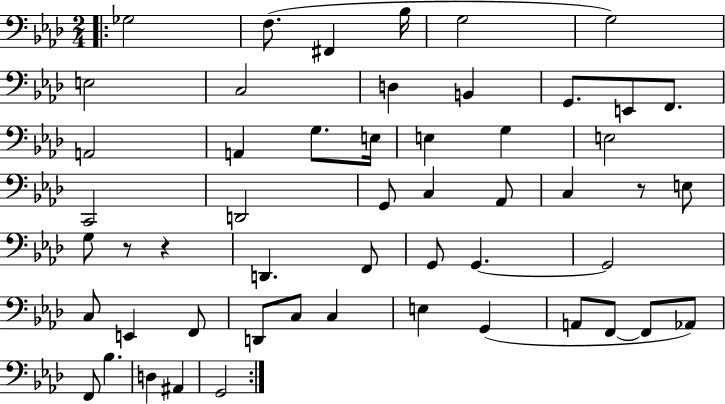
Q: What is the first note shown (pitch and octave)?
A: Gb3